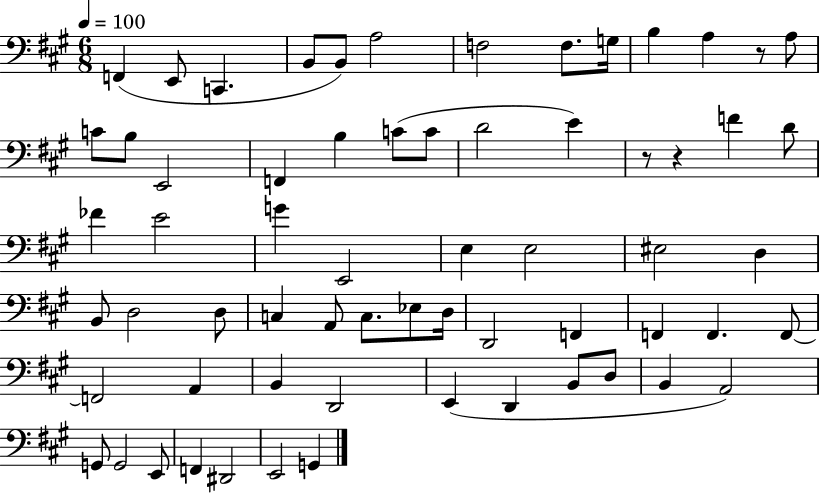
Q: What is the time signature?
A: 6/8